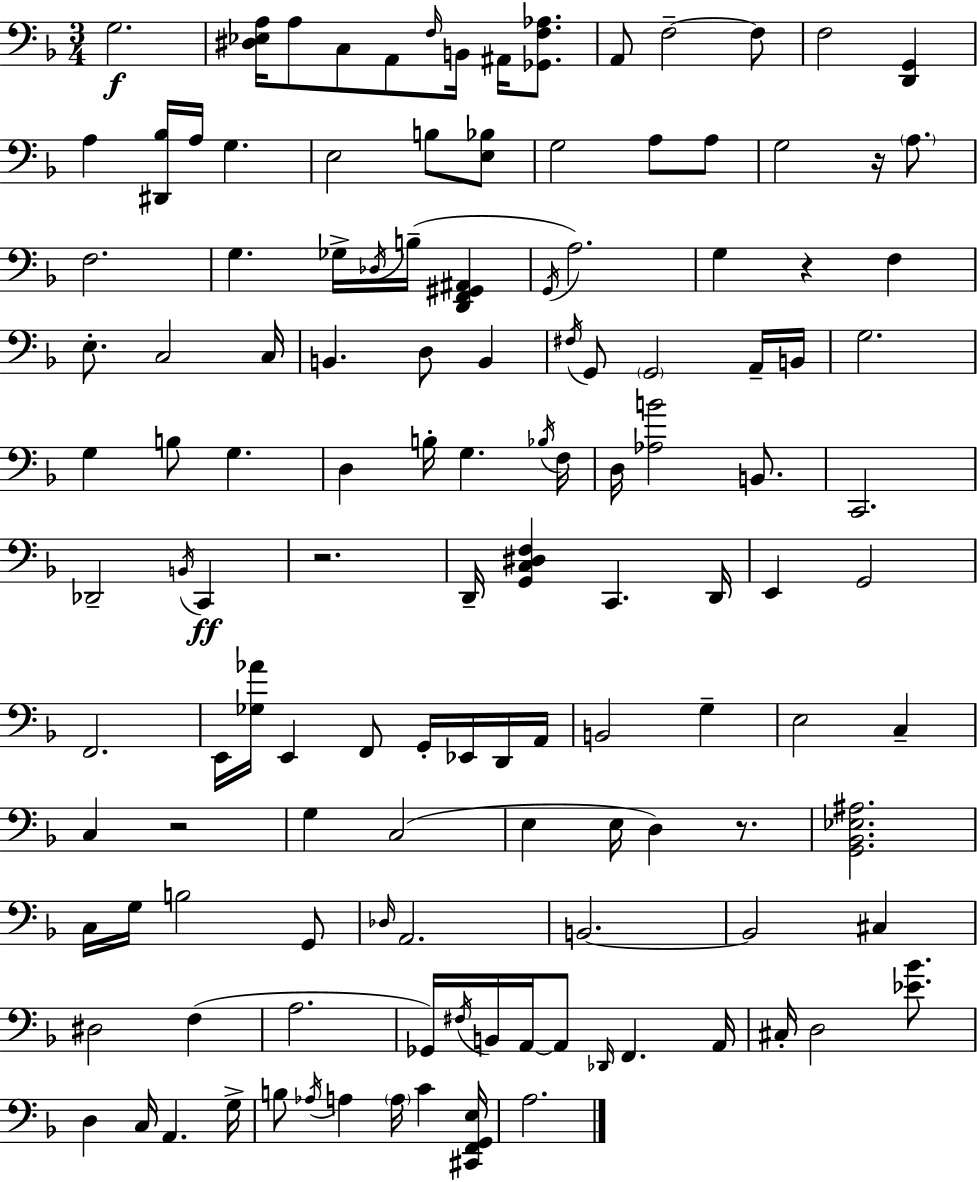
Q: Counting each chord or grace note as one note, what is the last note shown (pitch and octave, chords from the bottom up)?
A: A3